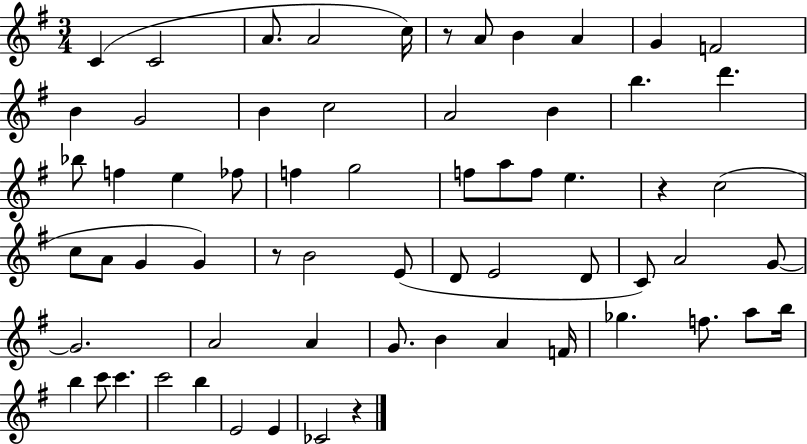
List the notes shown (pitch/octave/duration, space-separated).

C4/q C4/h A4/e. A4/h C5/s R/e A4/e B4/q A4/q G4/q F4/h B4/q G4/h B4/q C5/h A4/h B4/q B5/q. D6/q. Bb5/e F5/q E5/q Fb5/e F5/q G5/h F5/e A5/e F5/e E5/q. R/q C5/h C5/e A4/e G4/q G4/q R/e B4/h E4/e D4/e E4/h D4/e C4/e A4/h G4/e G4/h. A4/h A4/q G4/e. B4/q A4/q F4/s Gb5/q. F5/e. A5/e B5/s B5/q C6/e C6/q. C6/h B5/q E4/h E4/q Cb4/h R/q